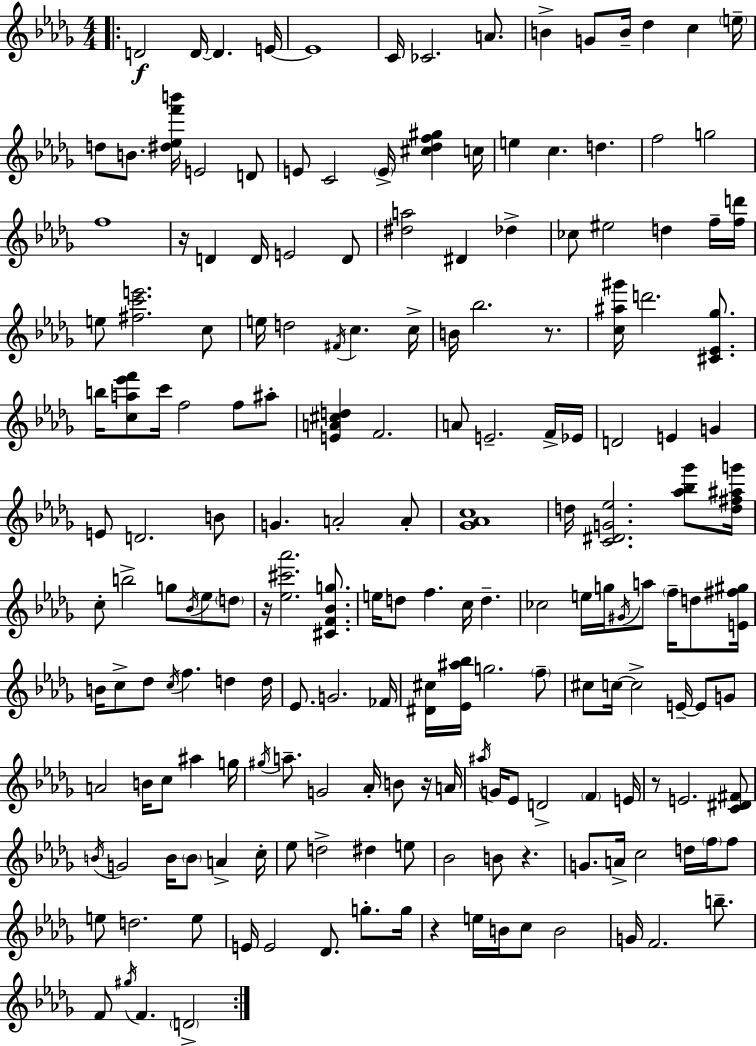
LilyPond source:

{
  \clef treble
  \numericTimeSignature
  \time 4/4
  \key bes \minor
  \repeat volta 2 { \bar ".|:" d'2\f d'16~ d'4. e'16~ | e'1 | c'16 ces'2. a'8. | b'4-> g'8 b'16-- des''4 c''4 \parenthesize e''16-- | \break d''8 b'8. <dis'' ees'' f''' b'''>16 e'2 d'8 | e'8 c'2 \parenthesize e'16-> <cis'' des'' f'' gis''>4 c''16 | e''4 c''4. d''4. | f''2 g''2 | \break f''1 | r16 d'4 d'16 e'2 d'8 | <dis'' a''>2 dis'4 des''4-> | ces''8 eis''2 d''4 f''16-- <f'' d'''>16 | \break e''8 <fis'' c''' e'''>2. c''8 | e''16 d''2 \acciaccatura { fis'16 } c''4. c''16-> | b'16 bes''2. r8. | <c'' ais'' gis'''>16 d'''2. <cis' ees' ges''>8. | \break b''16 <c'' a'' ees''' f'''>8 c'''16 f''2 f''8 ais''8-. | <e' a' cis'' d''>4 f'2. | a'8 e'2.-- f'16-> ees'16 | d'2 e'4 g'4 | \break e'8 d'2. b'8 | g'4. a'2-. a'8-. | <ges' aes' c''>1 | d''16 <c' dis' g' ees''>2. <aes'' bes'' ges'''>8 <d'' fis'' ais'' g'''>16 | \break c''8-. b''2-> g''8 \acciaccatura { bes'16 } ees''8 \parenthesize d''8 | r16 <ees'' cis''' aes'''>2. <cis' f' bes' g''>8. | e''16 d''8 f''4. c''16 d''4.-- | ces''2 e''16 g''16 \acciaccatura { gis'16 } a''8 \parenthesize f''16-- d''8 <e' fis'' gis''>16 | \break b'16 c''8-> des''8 \acciaccatura { c''16 } f''4. d''4 d''16 | ees'8. g'2. fes'16 | <dis' cis''>16 <ees' ais'' bes''>16 g''2. \parenthesize f''8-- | cis''8 c''16~ c''2-> e'16--~ e'8 g'8 | \break a'2 b'16 c''8 ais''4 g''16 | \acciaccatura { gis''16 } a''8.-- g'2 aes'16-. b'8 r16 a'16 | \acciaccatura { ais''16 } g'16 ees'8 d'2-> \parenthesize f'4 e'16 | r8 e'2. <c' dis' fis'>8 | \break \acciaccatura { b'16 } g'2 b'16 \parenthesize b'8 a'4-> c''16-. | ees''8 d''2-> dis''4 e''8 | bes'2 b'8 r4. | g'8. a'16-> c''2 d''16 \parenthesize f''16 f''8 | \break e''8 d''2. e''8 | e'16 e'2 des'8. g''8.-. g''16 | r4 e''16 b'16 c''8 b'2 | g'16 f'2. b''8.-- | \break f'8 \acciaccatura { gis''16 } f'4. \parenthesize d'2-> | }
}